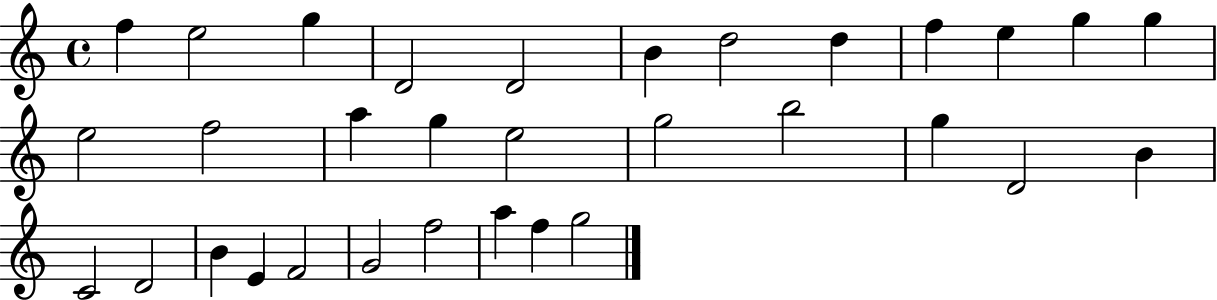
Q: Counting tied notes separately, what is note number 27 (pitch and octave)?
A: F4